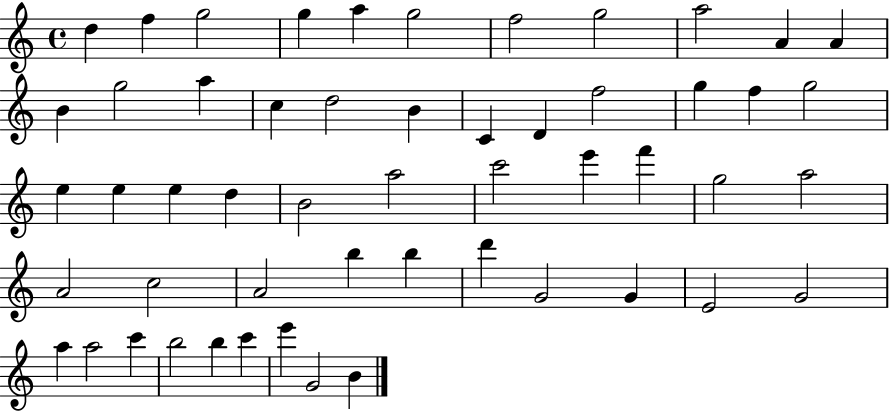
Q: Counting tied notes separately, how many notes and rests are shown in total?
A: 53